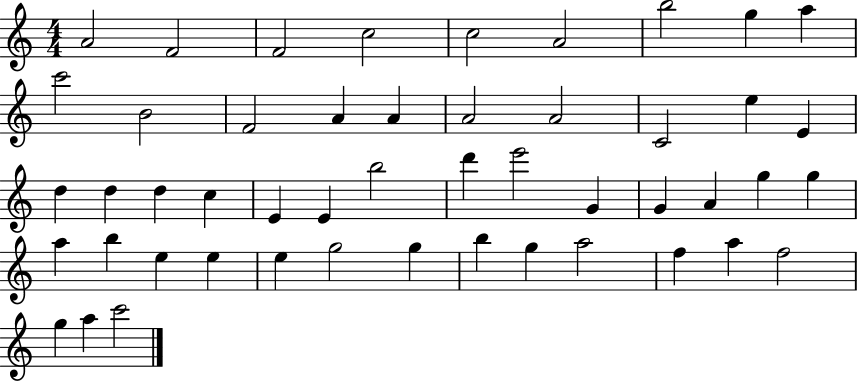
{
  \clef treble
  \numericTimeSignature
  \time 4/4
  \key c \major
  a'2 f'2 | f'2 c''2 | c''2 a'2 | b''2 g''4 a''4 | \break c'''2 b'2 | f'2 a'4 a'4 | a'2 a'2 | c'2 e''4 e'4 | \break d''4 d''4 d''4 c''4 | e'4 e'4 b''2 | d'''4 e'''2 g'4 | g'4 a'4 g''4 g''4 | \break a''4 b''4 e''4 e''4 | e''4 g''2 g''4 | b''4 g''4 a''2 | f''4 a''4 f''2 | \break g''4 a''4 c'''2 | \bar "|."
}